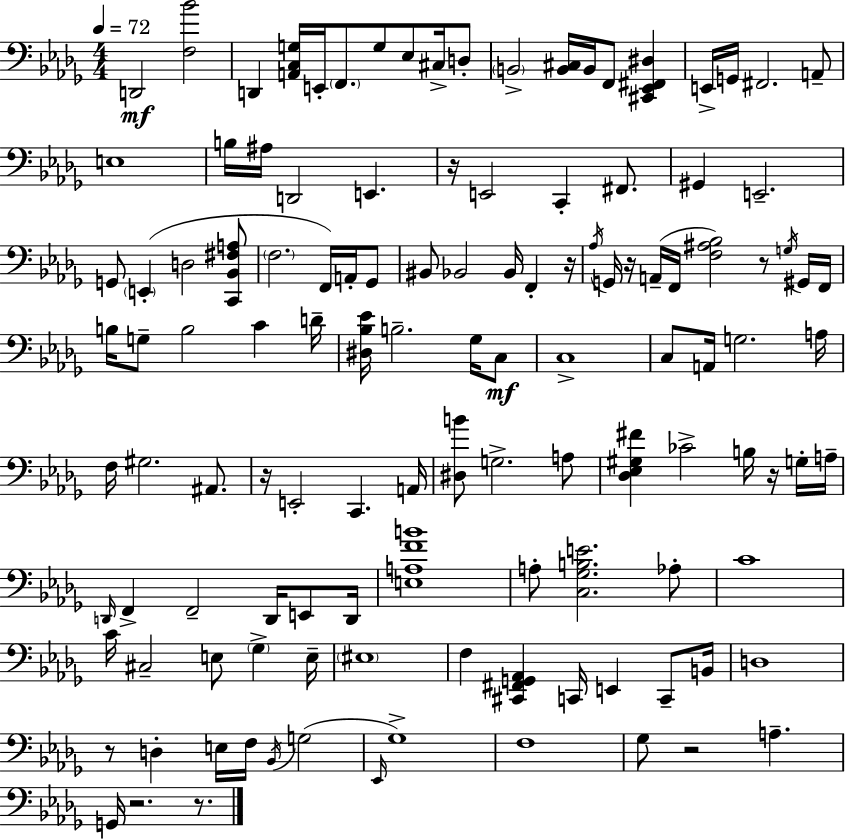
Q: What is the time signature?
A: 4/4